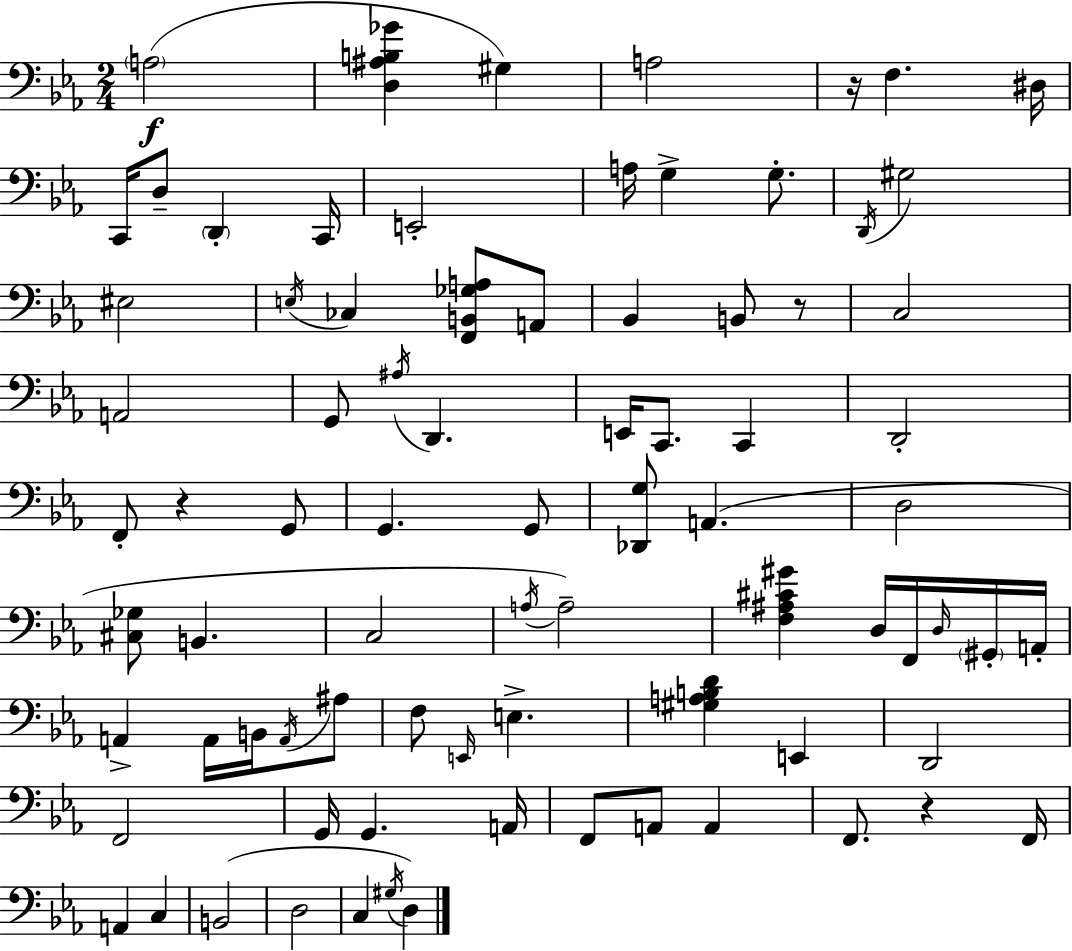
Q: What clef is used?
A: bass